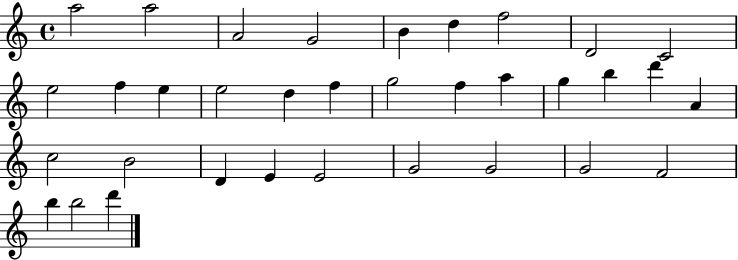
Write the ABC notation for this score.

X:1
T:
M:C
L:1/8
K:C
a4 a4 | A4 G4 | B2 d2 f4 | D4 C4 |
e4 f2 e2 | e4 d2 f2 | g4 f2 a2 | g2 b2 d'2 A2 |
c4 B4 | D2 E2 E4 | G4 G4 | G4 F4 |
b2 b4 d'2 |]